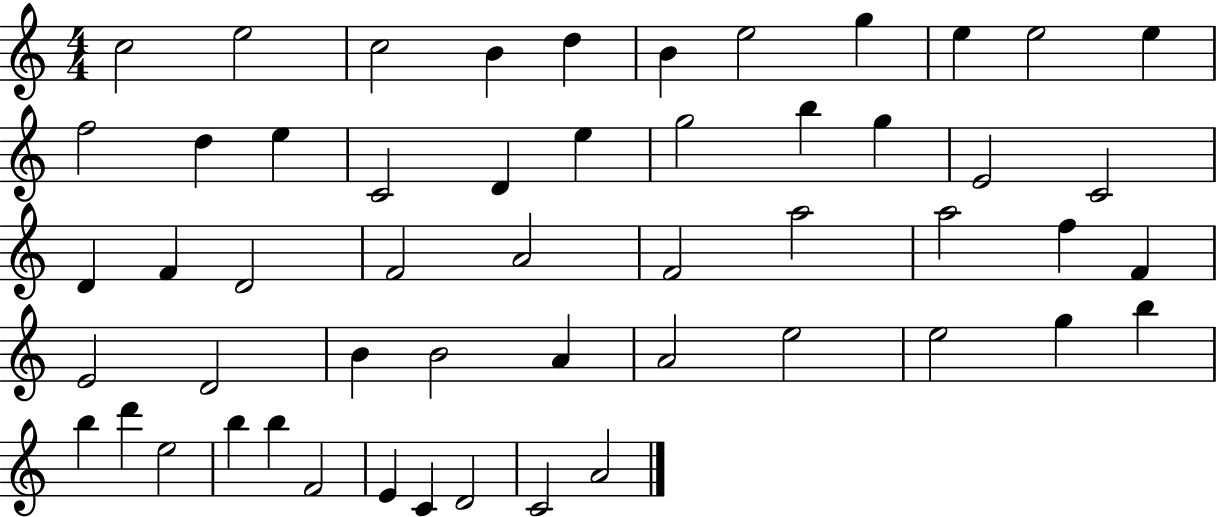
C5/h E5/h C5/h B4/q D5/q B4/q E5/h G5/q E5/q E5/h E5/q F5/h D5/q E5/q C4/h D4/q E5/q G5/h B5/q G5/q E4/h C4/h D4/q F4/q D4/h F4/h A4/h F4/h A5/h A5/h F5/q F4/q E4/h D4/h B4/q B4/h A4/q A4/h E5/h E5/h G5/q B5/q B5/q D6/q E5/h B5/q B5/q F4/h E4/q C4/q D4/h C4/h A4/h